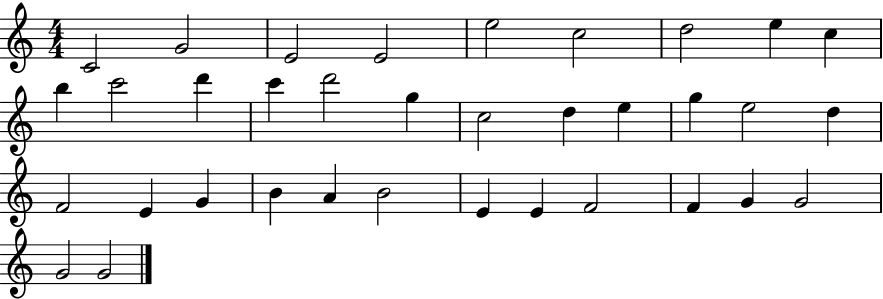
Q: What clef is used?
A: treble